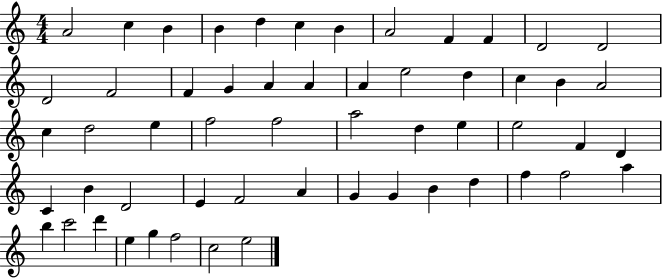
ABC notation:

X:1
T:
M:4/4
L:1/8
K:C
A4 c2 B2 | B2 d2 c2 B2 | A4 F2 F2 | D4 D4 |
D4 F4 | F2 G2 A2 A2 | A2 e4 d2 | c2 B2 A4 |
c2 d4 e2 | f4 f4 | a4 d2 e2 | e4 F2 D2 |
C2 B2 D4 | E2 F4 A2 | G2 G2 B2 d2 | f2 f4 a2 |
b2 c'4 d'2 | e2 g2 f4 | c4 e4 |]